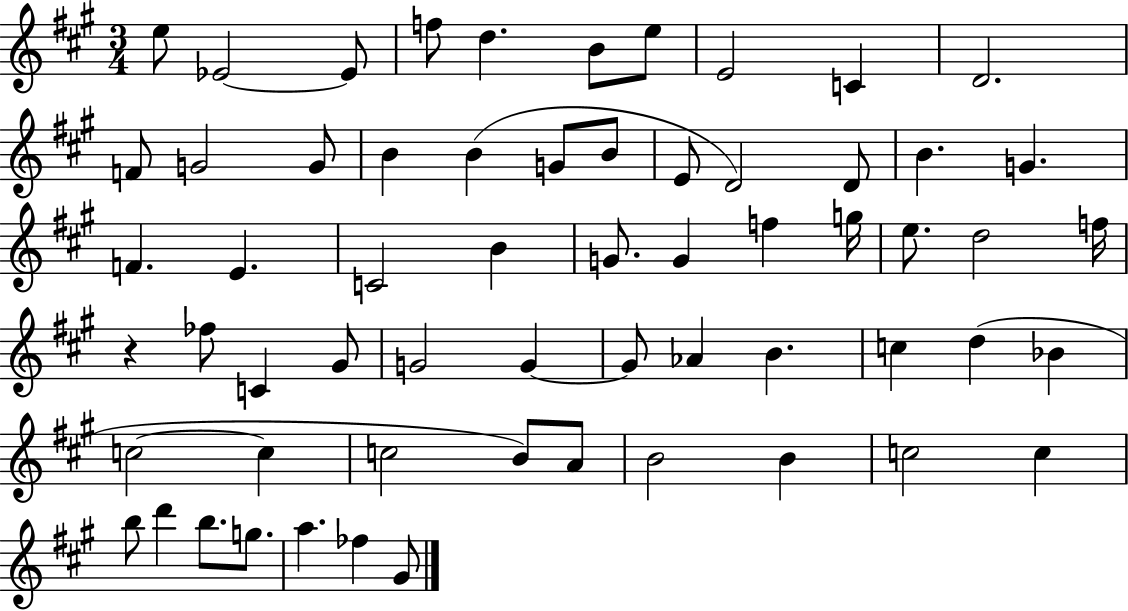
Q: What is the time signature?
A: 3/4